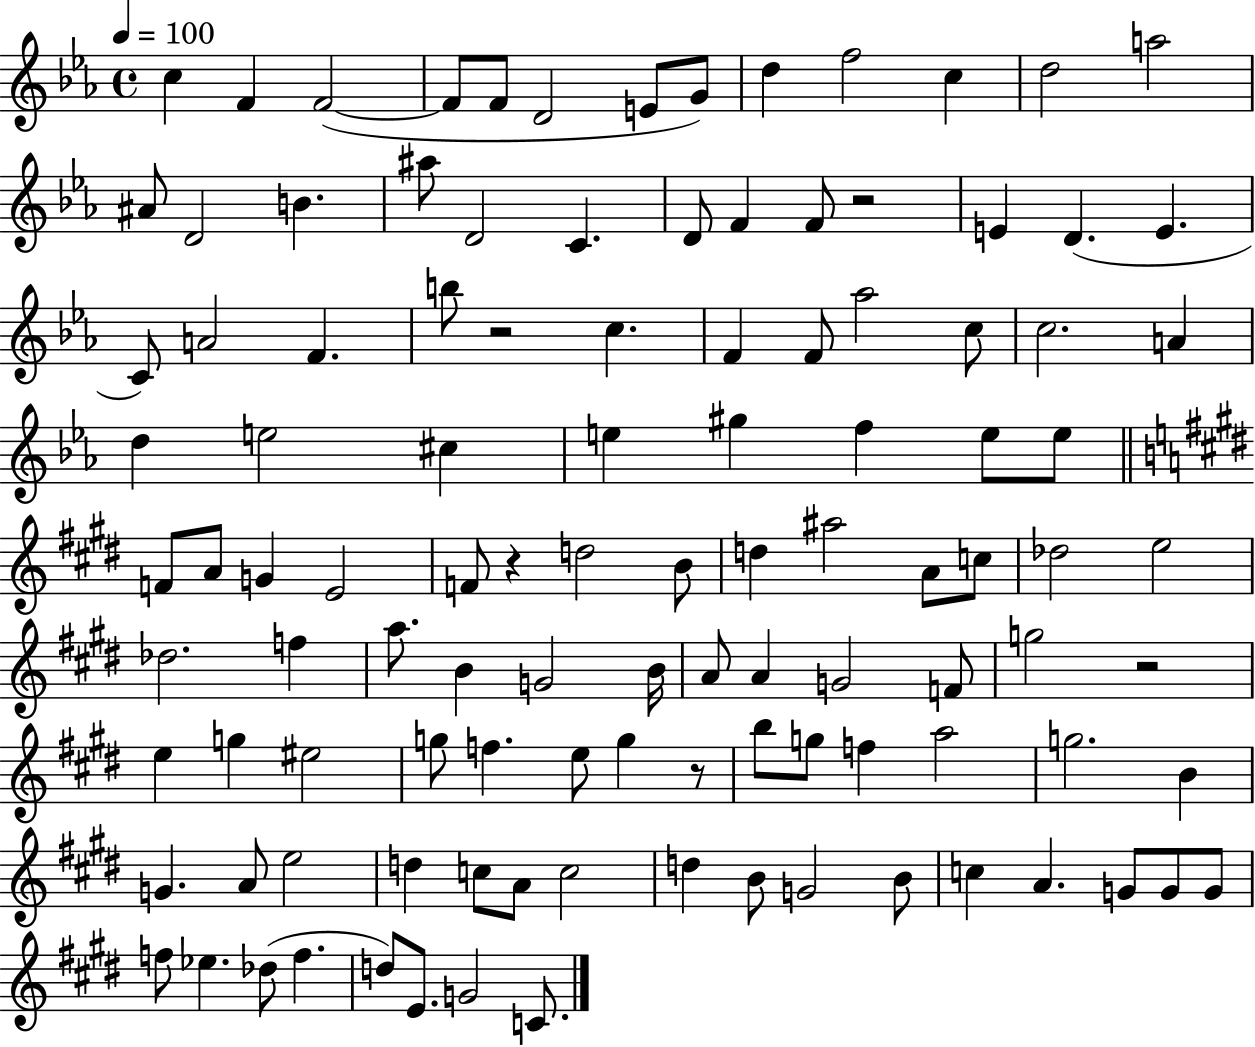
{
  \clef treble
  \time 4/4
  \defaultTimeSignature
  \key ees \major
  \tempo 4 = 100
  c''4 f'4 f'2~( | f'8 f'8 d'2 e'8 g'8) | d''4 f''2 c''4 | d''2 a''2 | \break ais'8 d'2 b'4. | ais''8 d'2 c'4. | d'8 f'4 f'8 r2 | e'4 d'4.( e'4. | \break c'8) a'2 f'4. | b''8 r2 c''4. | f'4 f'8 aes''2 c''8 | c''2. a'4 | \break d''4 e''2 cis''4 | e''4 gis''4 f''4 e''8 e''8 | \bar "||" \break \key e \major f'8 a'8 g'4 e'2 | f'8 r4 d''2 b'8 | d''4 ais''2 a'8 c''8 | des''2 e''2 | \break des''2. f''4 | a''8. b'4 g'2 b'16 | a'8 a'4 g'2 f'8 | g''2 r2 | \break e''4 g''4 eis''2 | g''8 f''4. e''8 g''4 r8 | b''8 g''8 f''4 a''2 | g''2. b'4 | \break g'4. a'8 e''2 | d''4 c''8 a'8 c''2 | d''4 b'8 g'2 b'8 | c''4 a'4. g'8 g'8 g'8 | \break f''8 ees''4. des''8( f''4. | d''8) e'8. g'2 c'8. | \bar "|."
}